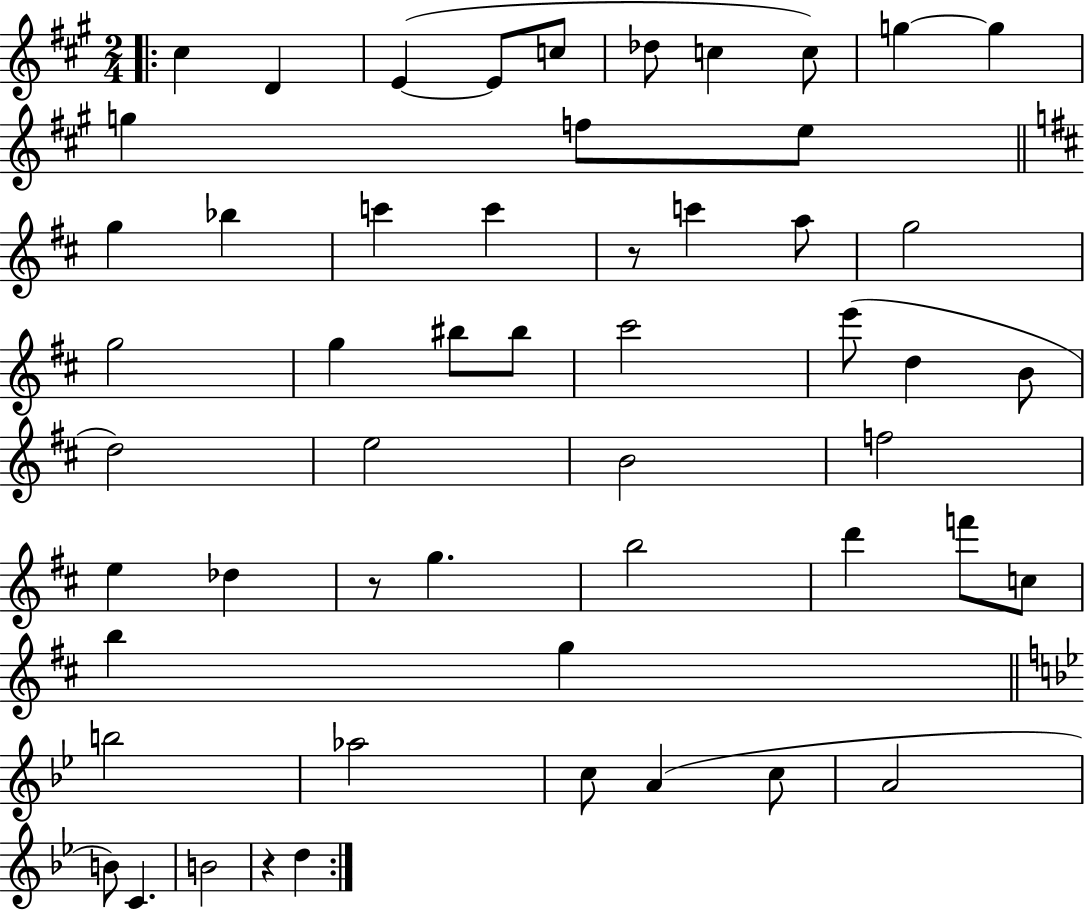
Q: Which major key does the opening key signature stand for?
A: A major